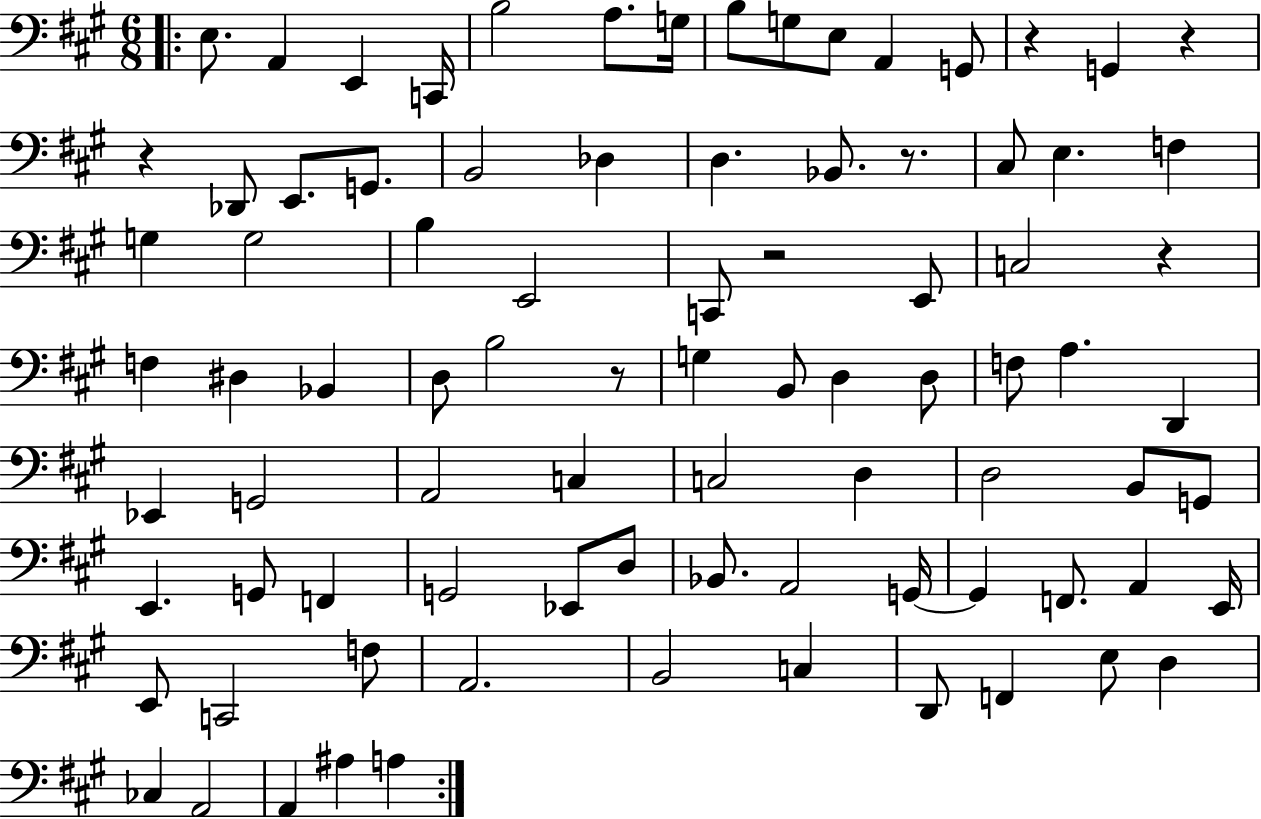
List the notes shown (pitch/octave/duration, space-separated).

E3/e. A2/q E2/q C2/s B3/h A3/e. G3/s B3/e G3/e E3/e A2/q G2/e R/q G2/q R/q R/q Db2/e E2/e. G2/e. B2/h Db3/q D3/q. Bb2/e. R/e. C#3/e E3/q. F3/q G3/q G3/h B3/q E2/h C2/e R/h E2/e C3/h R/q F3/q D#3/q Bb2/q D3/e B3/h R/e G3/q B2/e D3/q D3/e F3/e A3/q. D2/q Eb2/q G2/h A2/h C3/q C3/h D3/q D3/h B2/e G2/e E2/q. G2/e F2/q G2/h Eb2/e D3/e Bb2/e. A2/h G2/s G2/q F2/e. A2/q E2/s E2/e C2/h F3/e A2/h. B2/h C3/q D2/e F2/q E3/e D3/q Cb3/q A2/h A2/q A#3/q A3/q